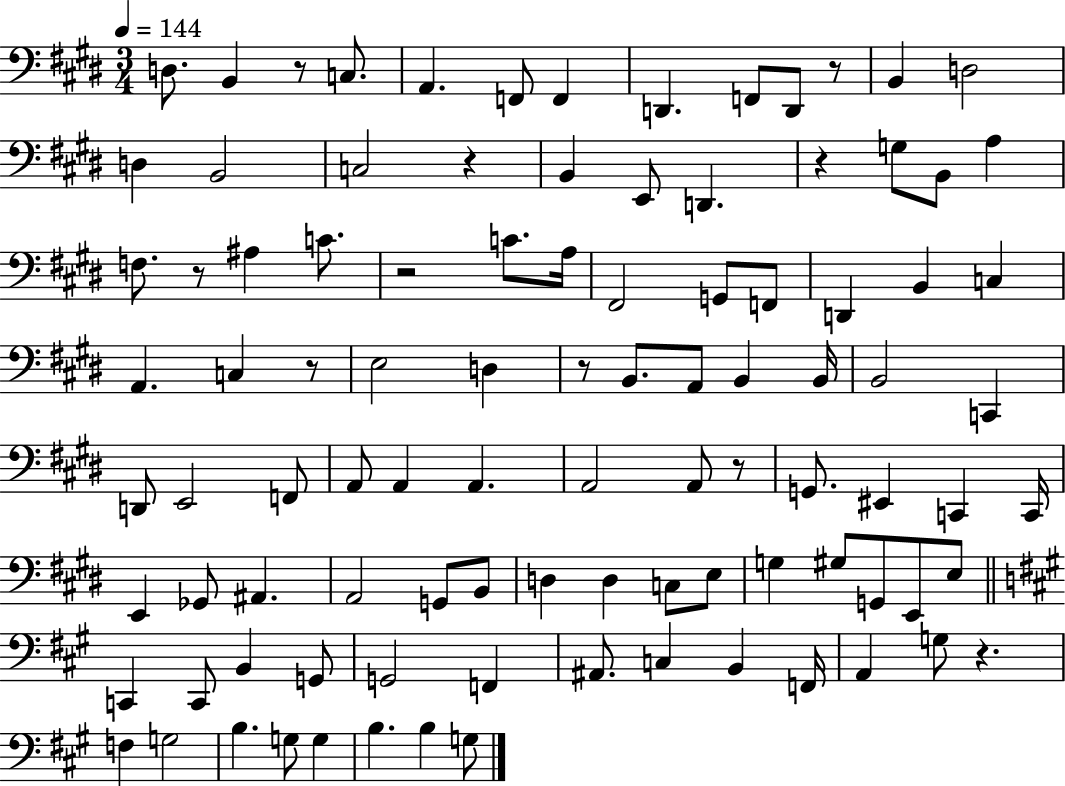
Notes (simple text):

D3/e. B2/q R/e C3/e. A2/q. F2/e F2/q D2/q. F2/e D2/e R/e B2/q D3/h D3/q B2/h C3/h R/q B2/q E2/e D2/q. R/q G3/e B2/e A3/q F3/e. R/e A#3/q C4/e. R/h C4/e. A3/s F#2/h G2/e F2/e D2/q B2/q C3/q A2/q. C3/q R/e E3/h D3/q R/e B2/e. A2/e B2/q B2/s B2/h C2/q D2/e E2/h F2/e A2/e A2/q A2/q. A2/h A2/e R/e G2/e. E#2/q C2/q C2/s E2/q Gb2/e A#2/q. A2/h G2/e B2/e D3/q D3/q C3/e E3/e G3/q G#3/e G2/e E2/e E3/e C2/q C2/e B2/q G2/e G2/h F2/q A#2/e. C3/q B2/q F2/s A2/q G3/e R/q. F3/q G3/h B3/q. G3/e G3/q B3/q. B3/q G3/e